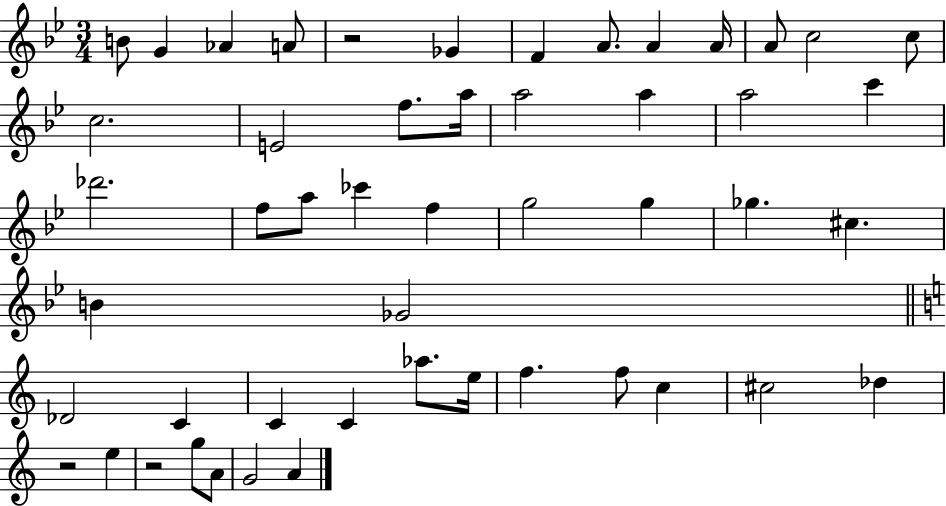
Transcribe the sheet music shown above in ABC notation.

X:1
T:
M:3/4
L:1/8
K:Bb
=B G2 _A2 =A | z4 _G2 | F2 A3/2 A2 A/2 | A c4 c |
c6 | =E4 f3/2 a/2 | a4 a2 | a4 c'2 |
_d'6 | f a _c'2 f2 | g4 g2 | _g3 ^c3 |
=B2 _G4 ||
K:C
_D4 C2 | C2 C2 _a3/2 e/2 | f3 f c2 | ^c4 _d2 |
z4 e2 | z4 g A | G4 A2 |]